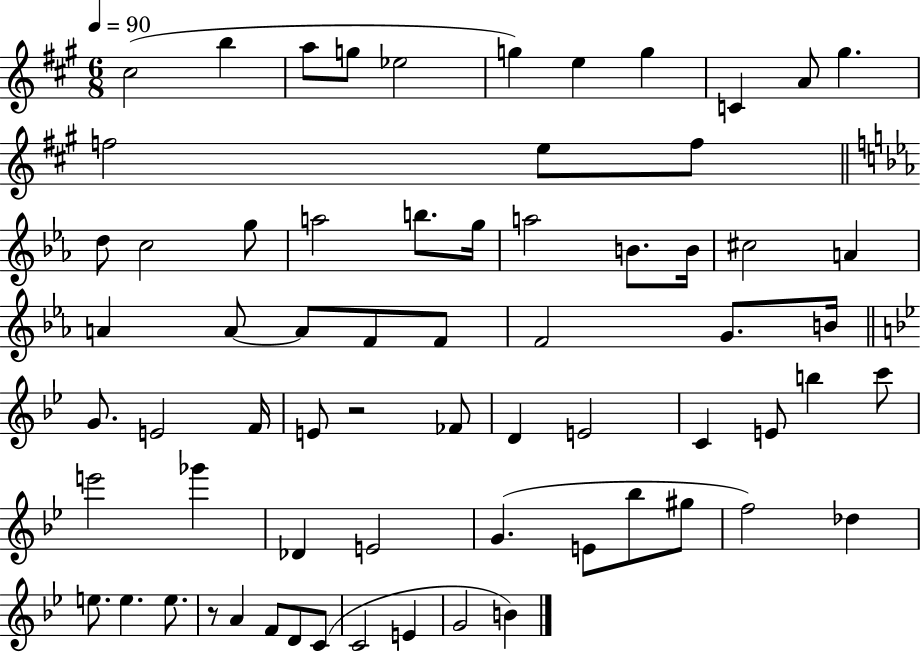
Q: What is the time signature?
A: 6/8